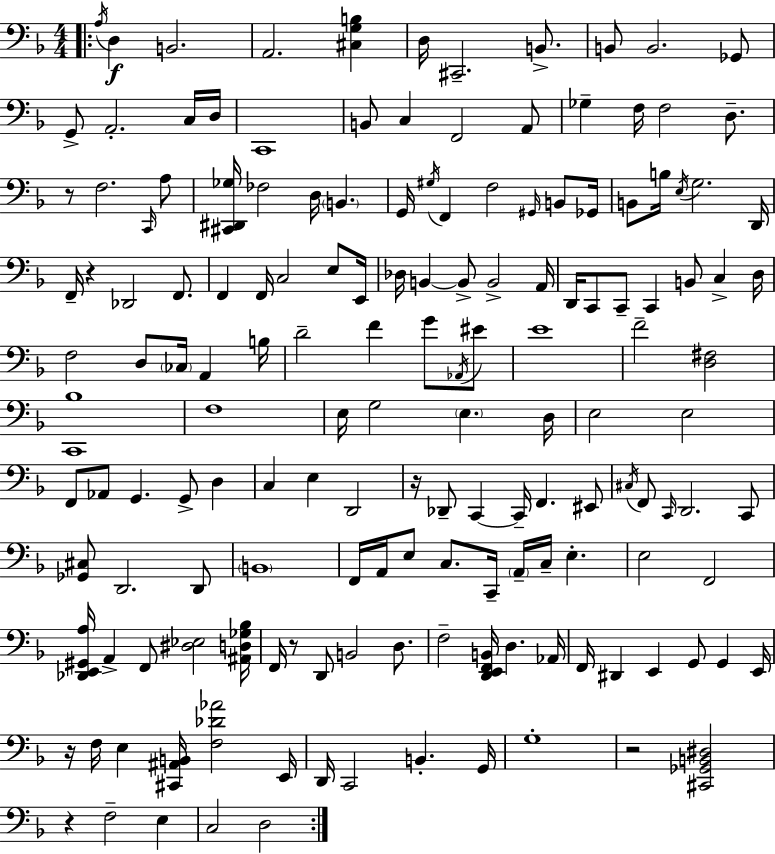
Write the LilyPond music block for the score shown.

{
  \clef bass
  \numericTimeSignature
  \time 4/4
  \key f \major
  \repeat volta 2 { \bar ".|:" \acciaccatura { a16 }\f d4 b,2. | a,2. <cis g b>4 | d16 cis,2.-- b,8.-> | b,8 b,2. ges,8 | \break g,8-> a,2.-. c16 d16 | c,1 | b,8 c4 f,2 a,8 | ges4-- f16 f2 d8.-- | \break r8 f2. \grace { c,16 } a8 | <cis, dis, ges>16 fes2 d16 \parenthesize b,4. | g,16 \acciaccatura { gis16 } f,4 f2 \grace { gis,16 } b,8 ges,16 | b,8 b16 \acciaccatura { e16 } g2. d,16 | \break f,16-- r4 des,2 f,8. | f,4 f,16 c2 e8 e,16 | des16 b,4~ b,8-> b,2-> a,16 | d,16 c,8 c,8-- c,4 b,8 c4-> d16 | \break f2 d8 \parenthesize ces16 a,4 b16 | d'2-- f'4 g'8 \acciaccatura { aes,16 } eis'8 | e'1 | f'2-- <d fis>2 | \break <c, bes>1 | f1 | e16 g2 \parenthesize e4. d16 | e2 e2 | \break f,8 aes,8 g,4. g,8-> d4 | c4 e4 d,2 | r16 des,8-- c,4~ c,16-- f,4. eis,8 | \acciaccatura { cis16 } f,8 \grace { c,16 } d,2. c,8 | \break <ges, cis>8 d,2. d,8 | \parenthesize b,1 | f,16 a,16 e8 c8. c,16-- \parenthesize a,16-- c16-- e4.-. | e2 f,2 | \break <des, e, gis, a>16 a,4-> f,8 <dis ees>2 <ais, d ges bes>16 | f,16 r8 d,8 b,2 d8. | f2-- <d, e, f, b,>16 d4. aes,16 | f,16 dis,4 e,4 g,8 g,4 e,16 | \break r16 f16 e4 <cis, ais, b,>16 <f des' aes'>2 e,16 | d,16 c,2 b,4.-. g,16 | g1-. | r2 <cis, ges, b, dis>2 | \break r4 f2-- e4 | c2 d2 | }
}